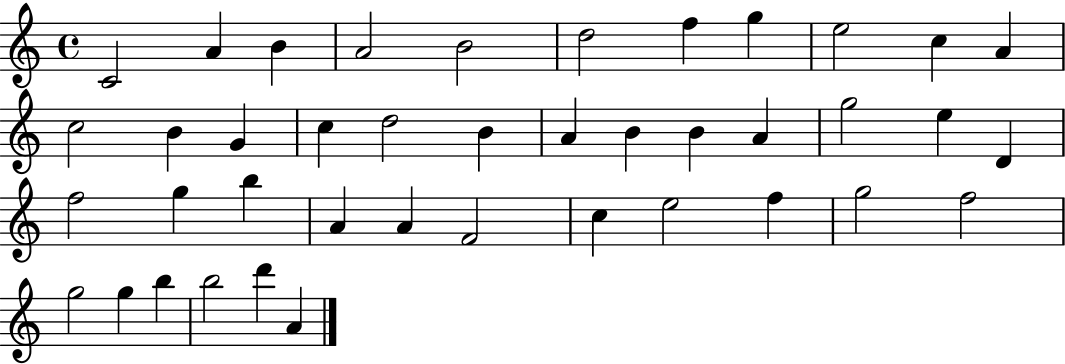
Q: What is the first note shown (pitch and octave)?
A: C4